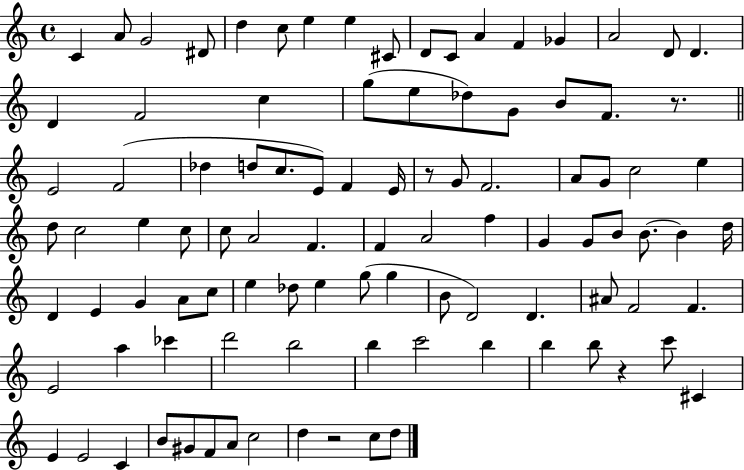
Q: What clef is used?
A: treble